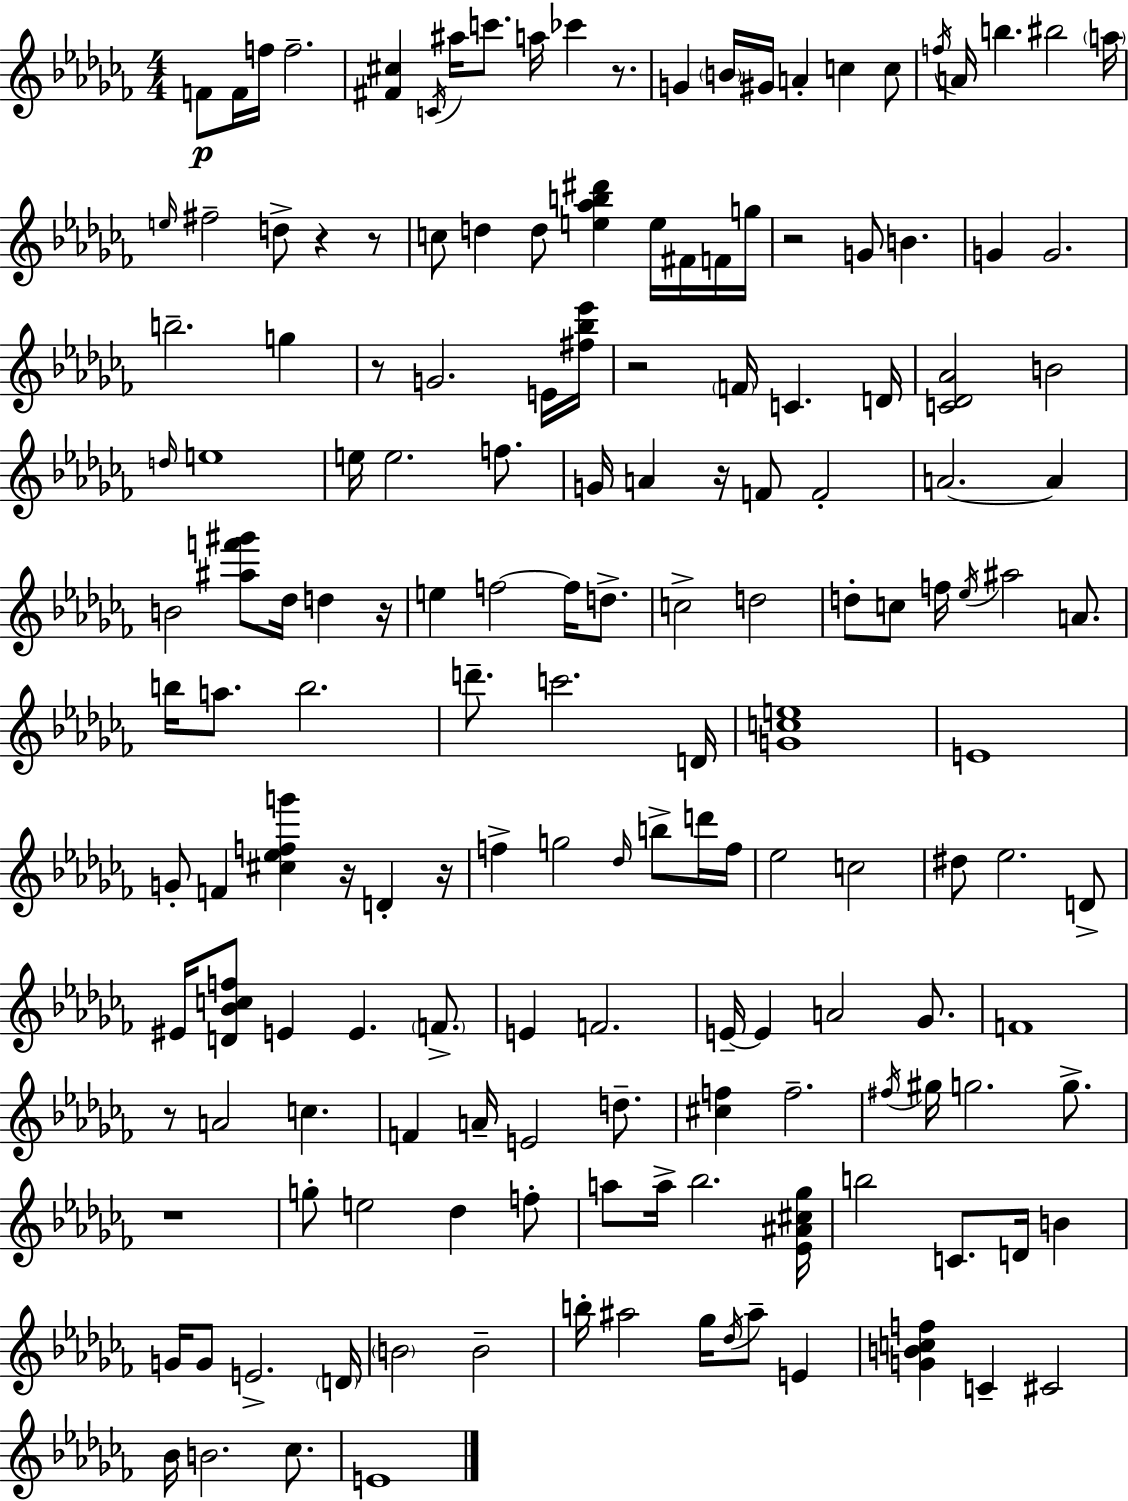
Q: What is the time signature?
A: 4/4